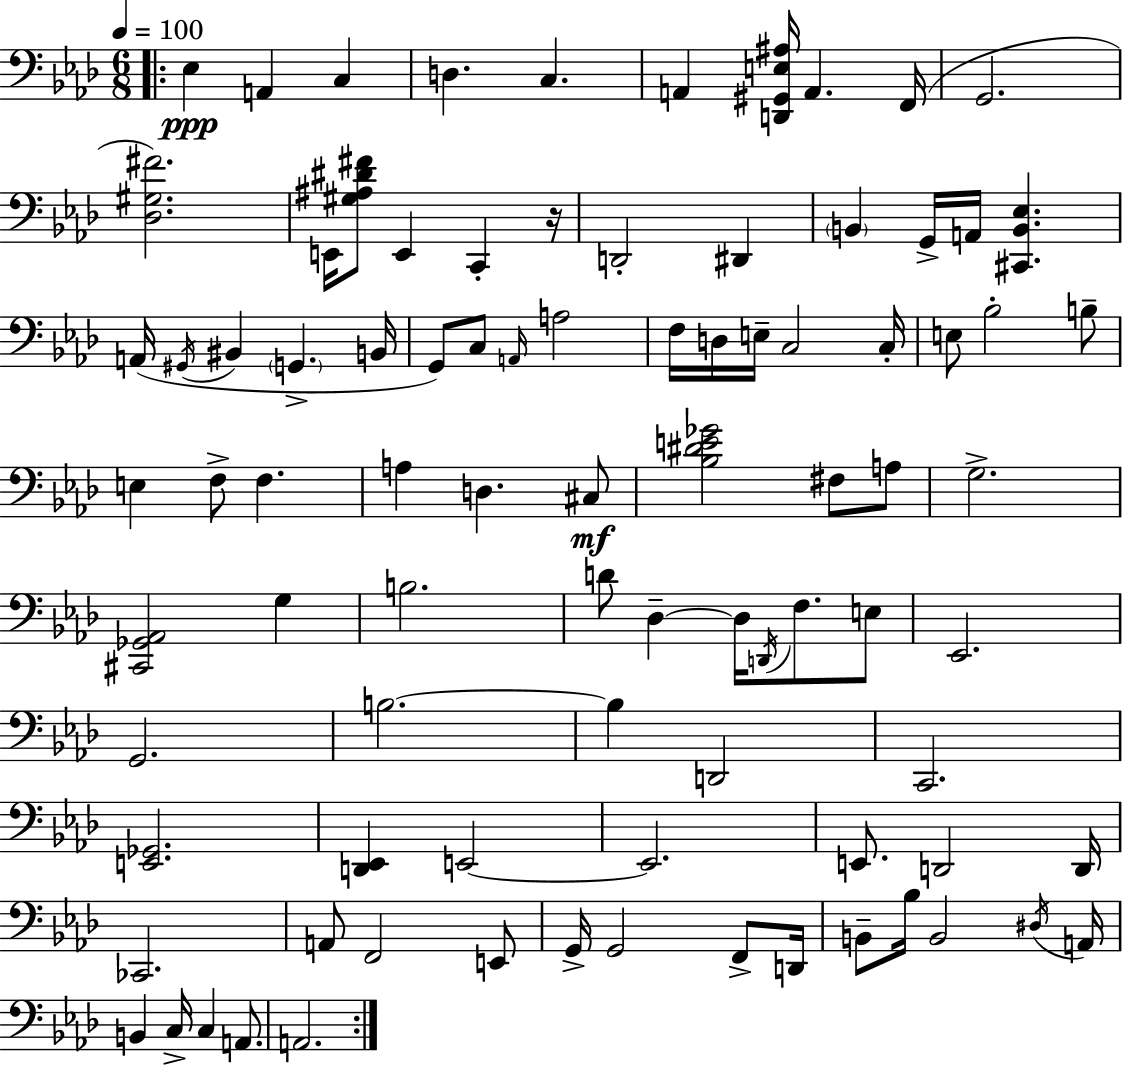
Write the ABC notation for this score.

X:1
T:
M:6/8
L:1/8
Q:1/4=100
K:Ab clef=bass
|: !ppp!E,2 =A,,2 C,2 | =D,3 C,3 | =A,,2 [=D,,^G,,=E,^A,]/2 =A,,3 (F,,/2 | G,,6 |
[D,^G,^F]6) | =E,,/2 [^G,^A,^D^F] =E,,2 .C,,2 z/2 | .=D,,4 ^D,,2 | =B,,2 !accent!G,,/2 =A,,/2 [^C,,=B,,E,]3 |
(=A,,/2 {/^G,,/2} ^B,,2 !accent!=G,,3 =B,,/2 | G,,) C, {=A,,/2} =A,4 | F,/2 =D,/2 !tenuto!=E,/2 C,4 .C,/2 | =E, .B,4 !tenuto!=B, |
=E,2 !accent!F, F,3 | =A,2 =D,3 !mf!^C, | [B,^D=E_G]4 ^F, =A, | !accent!G,6 |
[^C,,_G,,A,,]4 =G,2 | =B,6 | =D !tenuto!_D,2- _D,/2 {/=D,,/2} F,3/2 =E, | E,,6 |
G,,6 | =B,6- | =B,2 =D,,4 | C,,6 |
[=E,,_G,,]6 | [=D,,E,,]2 =E,,4- | =E,,6 | =E,,3/2 =D,,4 =D,,/2 |
_C,,6 | =A,, F,,4 =E,, | !accent!G,,/2 G,,4 !accent!F,, =D,,/2 | !tenuto!=B,, _B,/2 =B,,4 {/^D,/2} =A,,/2 |
=B,,2 !accent!C,/2 C,2 =A,,3/2 | =A,,6 :|